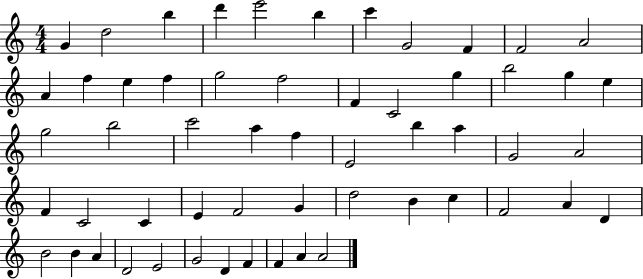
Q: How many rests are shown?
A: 0